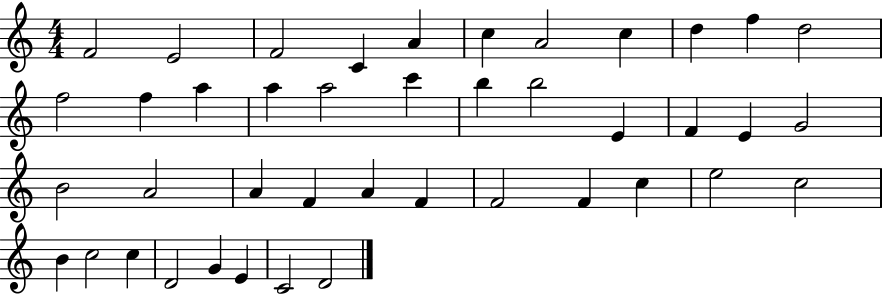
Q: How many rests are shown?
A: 0